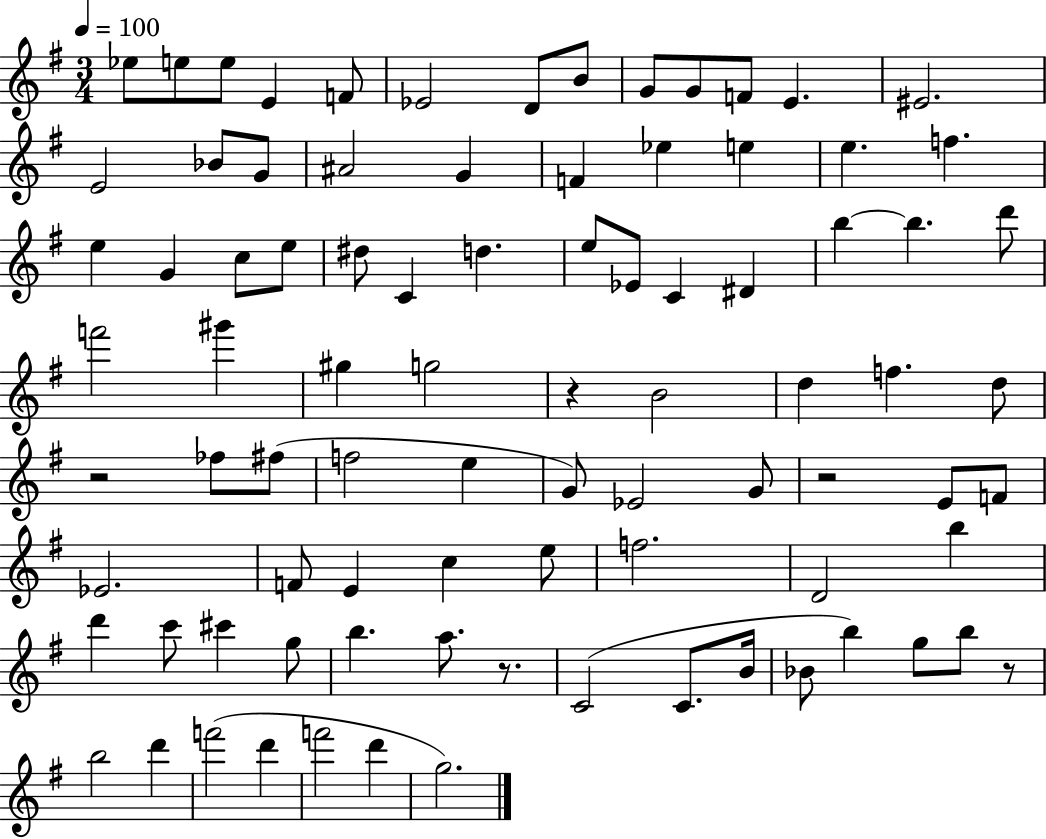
{
  \clef treble
  \numericTimeSignature
  \time 3/4
  \key g \major
  \tempo 4 = 100
  ees''8 e''8 e''8 e'4 f'8 | ees'2 d'8 b'8 | g'8 g'8 f'8 e'4. | eis'2. | \break e'2 bes'8 g'8 | ais'2 g'4 | f'4 ees''4 e''4 | e''4. f''4. | \break e''4 g'4 c''8 e''8 | dis''8 c'4 d''4. | e''8 ees'8 c'4 dis'4 | b''4~ b''4. d'''8 | \break f'''2 gis'''4 | gis''4 g''2 | r4 b'2 | d''4 f''4. d''8 | \break r2 fes''8 fis''8( | f''2 e''4 | g'8) ees'2 g'8 | r2 e'8 f'8 | \break ees'2. | f'8 e'4 c''4 e''8 | f''2. | d'2 b''4 | \break d'''4 c'''8 cis'''4 g''8 | b''4. a''8. r8. | c'2( c'8. b'16 | bes'8 b''4) g''8 b''8 r8 | \break b''2 d'''4 | f'''2( d'''4 | f'''2 d'''4 | g''2.) | \break \bar "|."
}